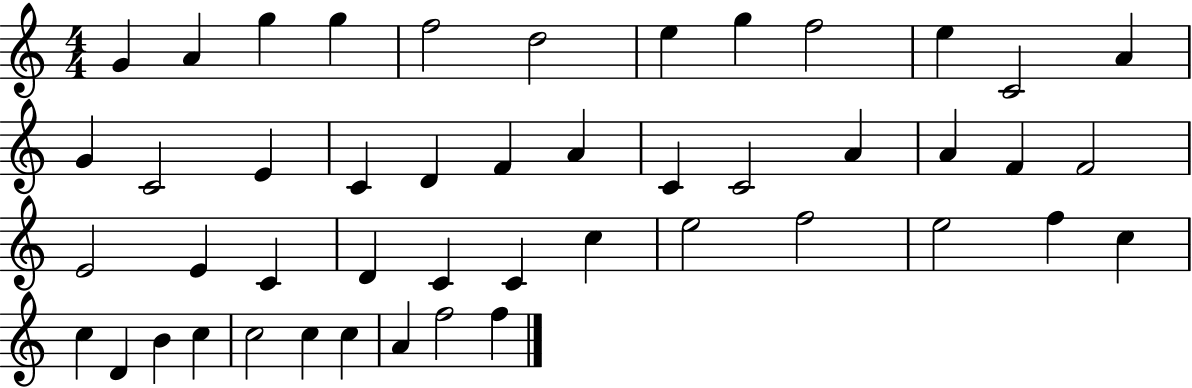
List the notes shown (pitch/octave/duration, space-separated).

G4/q A4/q G5/q G5/q F5/h D5/h E5/q G5/q F5/h E5/q C4/h A4/q G4/q C4/h E4/q C4/q D4/q F4/q A4/q C4/q C4/h A4/q A4/q F4/q F4/h E4/h E4/q C4/q D4/q C4/q C4/q C5/q E5/h F5/h E5/h F5/q C5/q C5/q D4/q B4/q C5/q C5/h C5/q C5/q A4/q F5/h F5/q